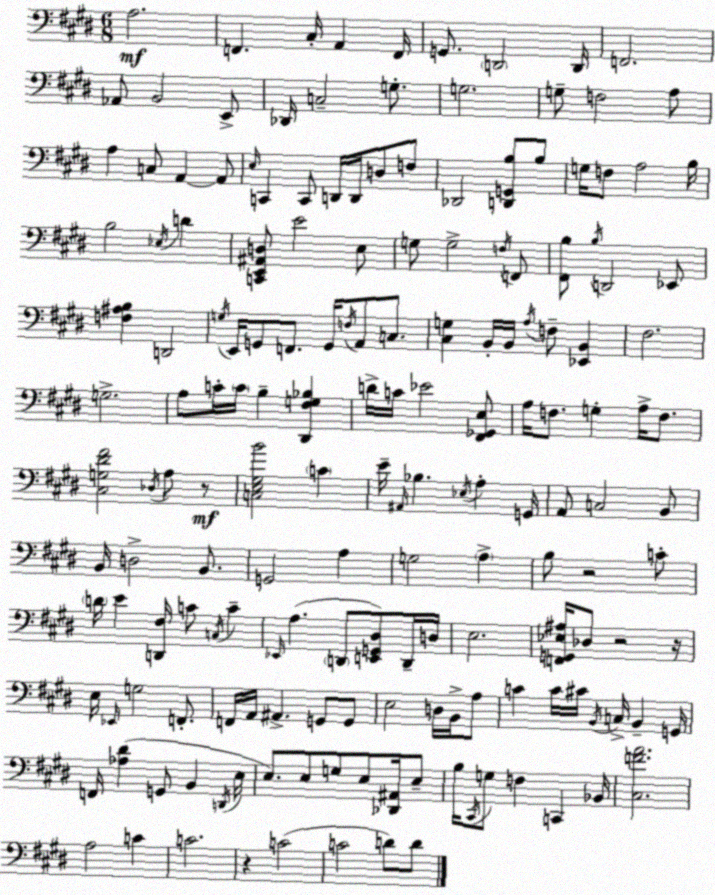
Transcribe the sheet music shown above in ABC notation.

X:1
T:
M:6/8
L:1/8
K:E clef=bass
!mf!A,6 | =F,,3 .C,/2 A,,2 =F,,/2 | =G,,3/2 =D,,4 =D,,/2 | =F,,6 |
_A,, B,,4 !accent!E,, | _D,,/2 !tenuto!=C,4 .=G,3/2 | =G,6 | !tenuto!=G, =F,4 A, |
A,2 =C, A,,2- A,, | {E,/2} =C,,2 =C,, =D,,/2 =D,,/2 =D, =F, | _D,,4 [=D,,=G,,B,] B, | =G,/2 =F, A,4 B,/2 |
B,4 {/_E,/2} =D2 | [=C,,E,,^A,,=D,] E4 E, | =G, !accent!=G,4 {/=F,/2} =F,, | [F,,B,] {/B,/2} =D,,4 _E,, |
[=F,^A,B,]2 =D,,4 | {/=G,/2} E,,/2 =G,, =F,,3/2 =G,,/2 {/=F,/2} A,, =C,3/2 | [C,=G,]2 .B,,/2 B,,/2 {/A,/2} !tenuto!=F, [_E,,B,,]2 | F,6 |
!accent!=G,6 | A, .=C/2 =C/2 !tenuto!B,2 [D,,F,=G,_B,]2 | !accent!=D/2 =C/2 _E4 [F,,_G,,=E,] | A,/2 =F,3/2 .=G,2 !accent!A,/2 =F,3/2 |
[C,=G,DF]4 {/_D,/2} A, !mf!z | [=C,E,G,B]4 =C2 | !tenuto!E/2 {^A,,/2} _B,3 {/_E,/2} .=A,2 =G,,/2 | A,, =C,4 B,, |
B,,/2 !accent!=D,4 B,,3/2 | =G,,4 A,2 | =G,4 !accent!A,2 | B, z4 .=C |
=D/2 E2 [=D,,F,]/2 =C {/=C,/2} !tenuto!=C2 | {_E,,/2} (A,3 =D,, [=E,,=G,,^D,]) !tenuto!=D,,/2 =D,/2 | E,6 | [=F,,=G,,_E,^A,]/2 _D, z4 z/2 |
E,/2 {_E,,/2} =G,4 .=F,,3/2 | =F,,/2 A,,/2 !accent!^A,,3 =G,, =G,, | E,4 =D,/2 !accent!B,,/2 A, | =C2 =C/2 ^C/2 {/B,,/2} !accent!=C,/2 !tenuto!B,,2 =G,,/2 |
=F,,/2 ([_A,D]2 =G,, B,,2 {/=D,,/2} E,/2 | E,3/2) E, =G, E, [_D,,^A,,]/2 !tenuto!E, | B,/2 {/C,,/2} =G, =F,2 =C,,2 _B,,/2 | [C,=FA]6 |
A,4 =C2 | =C6 | z2 (=C4 | =C4 =D) =D |]